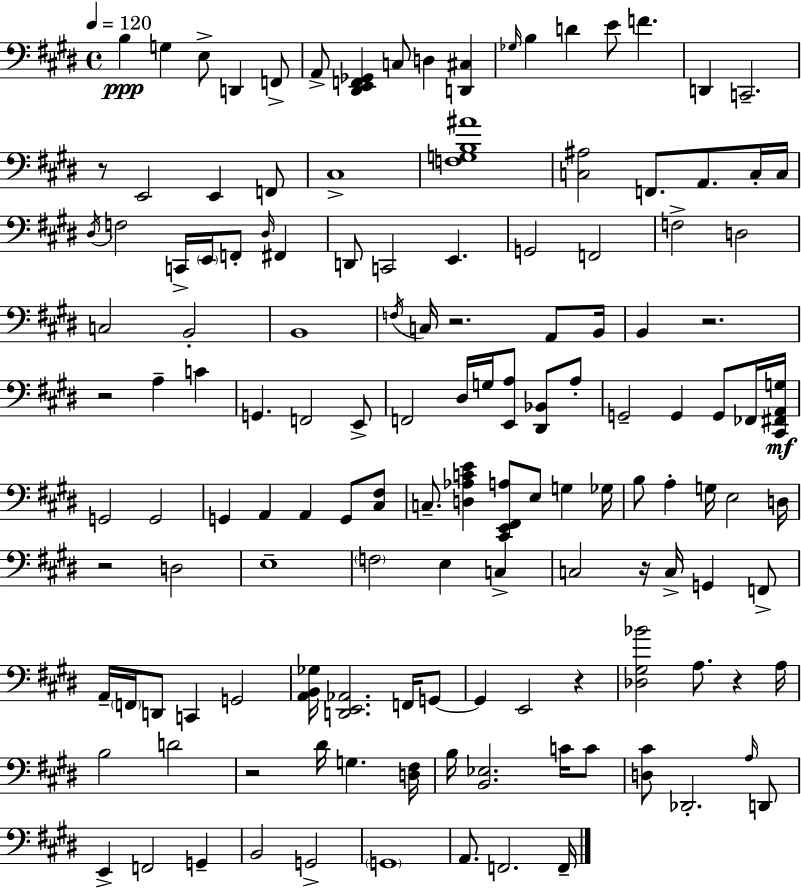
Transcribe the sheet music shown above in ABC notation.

X:1
T:
M:C
L:1/8
Q:1/4=120
K:E clef=bass
!ppp!B,2 =G,2 !accent!E, =D,,2 !accent!=F,, | !accent!A,, [D,,E,,=F,,_G,,]2 =C, =D,2 [=D,,^C,]2 | {_G,/2} B,2 =D2 E =F3 | =D,,2 !tenuto!=C,,6 |
z E,,4 E,,2 =F,, | !accent!C,8 | [=F,=G,B,^A]8 | [=C,^A,]4 =F,,3/2 =A,,3/2 .=C,/2 =C,/2 |
{/D,/2} =F,4 !accent!=C,,/2 E,,/2 .=F,, {D,/2} ^F,,2 | =D,, =C,,4 E,,3 | =G,,4 =F,,4 | !accent!=F,4 =D,4 |
=C,4 .B,,4 | B,,8 | {/=F,/2} =C,/2 z6 A,, B,,/2 | B,,2 z6 |
z4 !tenuto!A,2 =C2 | =G,,3 =F,,4 !accent!E,, | =F,,4 D,/2 =G,/2 [E,,A,] [D,,_B,,] .A, | !tenuto!=G,,4 =G,,2 =G,, _F,,/2 !mf![C,,^F,,A,,=G,]/2 |
=G,,4 =G,,4 | =G,,2 A,,2 A,,2 =G,, [C,F,] | !tenuto!=C,3/2 [=D,_A,=CE]2 [^C,,E,,F,,=A,] E, =G,2 _G,/2 | B, .A,2 =G,/2 E,4 =D,/2 |
z4 =D,4 | !tenuto!E,8 | =F,4 E,2 !accent!=C,2 | =C,4 z/2 !accent!=C,/2 =G,,2 !accent!=F,, |
!tenuto!A,,/2 =F,,/2 =D,, =C,,2 =G,,4 | [A,,B,,_G,]/2 [=D,,E,,_A,,]6 =F,,/2 =G,,- | =G,,2 E,,4 z2 | [_D,G,_B]4 A,3/2 z2 A,/2 |
B,4 =D4 | z4 D/2 =G,3 [=D,F,]/2 | B,/2 [B,,_E,]6 =C/2 =C | [=D,C] ._D,,6 {A,/2} =D,, |
!accent!E,,2 =F,,4 !tenuto!=G,,2 | B,,4 !accent!=G,,4 | =G,,8 | A,,3/2 =F,,6 !tenuto!=F,,/2 |]